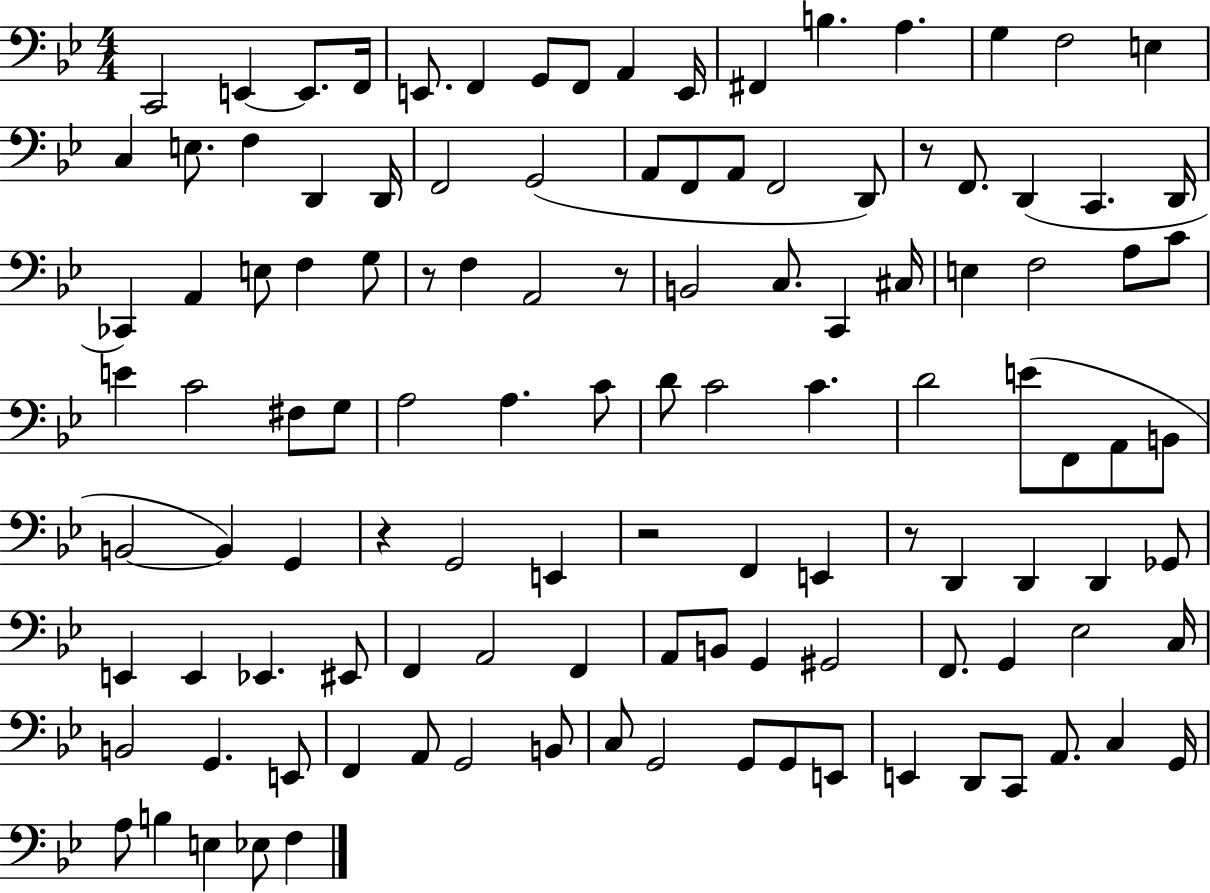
C2/h E2/q E2/e. F2/s E2/e. F2/q G2/e F2/e A2/q E2/s F#2/q B3/q. A3/q. G3/q F3/h E3/q C3/q E3/e. F3/q D2/q D2/s F2/h G2/h A2/e F2/e A2/e F2/h D2/e R/e F2/e. D2/q C2/q. D2/s Cb2/q A2/q E3/e F3/q G3/e R/e F3/q A2/h R/e B2/h C3/e. C2/q C#3/s E3/q F3/h A3/e C4/e E4/q C4/h F#3/e G3/e A3/h A3/q. C4/e D4/e C4/h C4/q. D4/h E4/e F2/e A2/e B2/e B2/h B2/q G2/q R/q G2/h E2/q R/h F2/q E2/q R/e D2/q D2/q D2/q Gb2/e E2/q E2/q Eb2/q. E#2/e F2/q A2/h F2/q A2/e B2/e G2/q G#2/h F2/e. G2/q Eb3/h C3/s B2/h G2/q. E2/e F2/q A2/e G2/h B2/e C3/e G2/h G2/e G2/e E2/e E2/q D2/e C2/e A2/e. C3/q G2/s A3/e B3/q E3/q Eb3/e F3/q